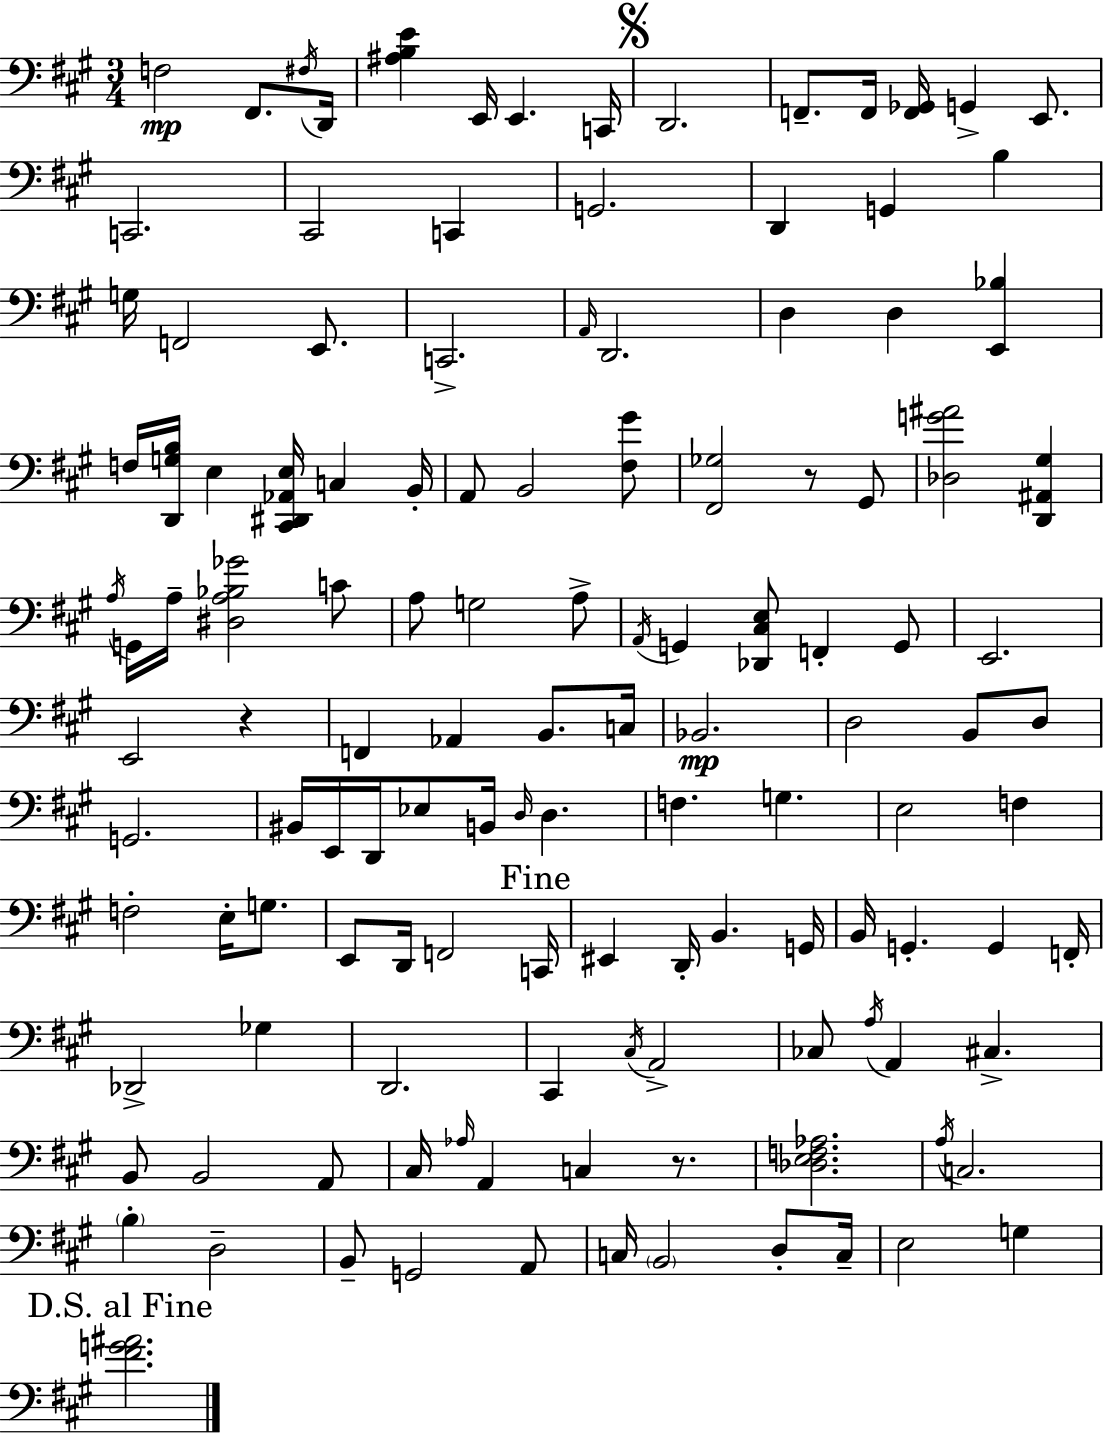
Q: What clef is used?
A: bass